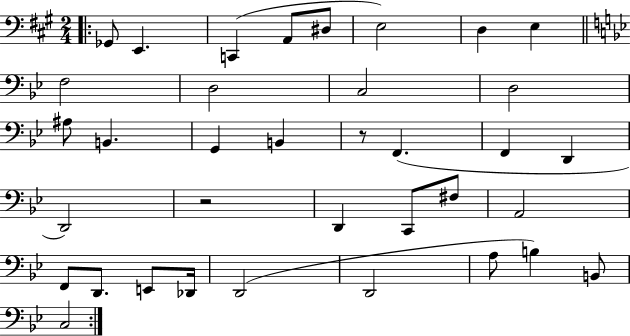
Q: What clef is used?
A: bass